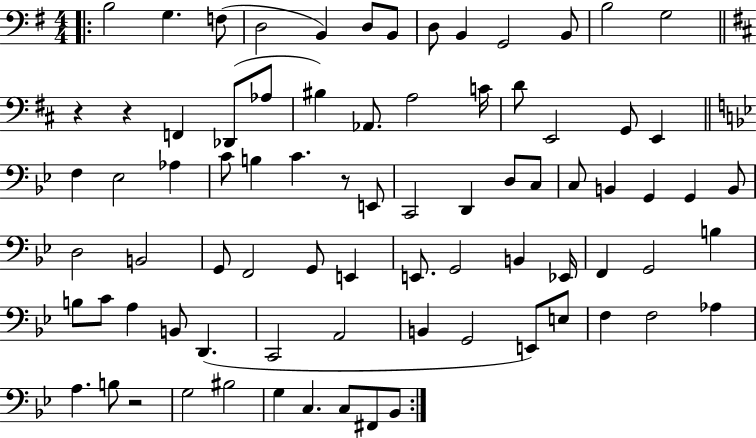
B3/h G3/q. F3/e D3/h B2/q D3/e B2/e D3/e B2/q G2/h B2/e B3/h G3/h R/q R/q F2/q Db2/e Ab3/e B#3/q Ab2/e. A3/h C4/s D4/e E2/h G2/e E2/q F3/q Eb3/h Ab3/q C4/e B3/q C4/q. R/e E2/e C2/h D2/q D3/e C3/e C3/e B2/q G2/q G2/q B2/e D3/h B2/h G2/e F2/h G2/e E2/q E2/e. G2/h B2/q Eb2/s F2/q G2/h B3/q B3/e C4/e A3/q B2/e D2/q. C2/h A2/h B2/q G2/h E2/e E3/e F3/q F3/h Ab3/q A3/q. B3/e R/h G3/h B#3/h G3/q C3/q. C3/e F#2/e Bb2/e